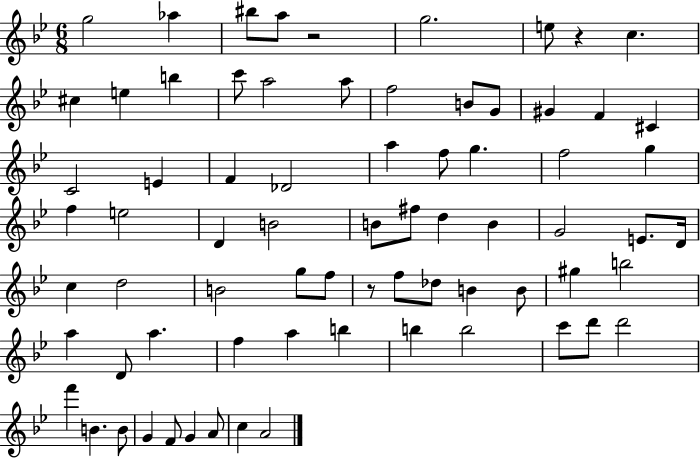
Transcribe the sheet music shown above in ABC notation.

X:1
T:
M:6/8
L:1/8
K:Bb
g4 _a2 | ^b a z4 | g6 | =e z2 c3 |
^c2 =e2 =b2 | c' a4 a | f4 =B G | ^G2 F2 ^C2 |
C4 =E2 | F2 _D4 | a2 f g3 | f4 g2 |
f2 =e4 | D2 =B4 | =B ^f d2 =B2 | G4 =E3/2 D/2 |
c2 d4 | =B4 g f | z f _d =B2 =B | ^g2 =b4 |
a2 D a3 | f2 a2 =b2 | =b2 =b4 | c' d' d'4 |
f'2 =B3 =B | G2 F G2 A | c2 A4 |]